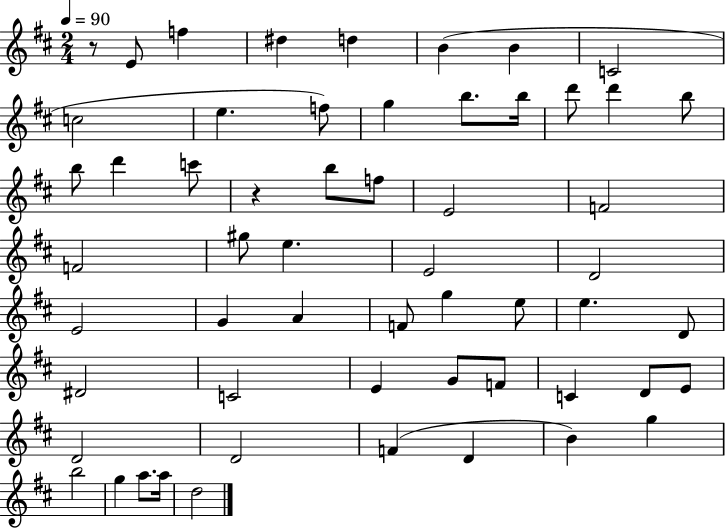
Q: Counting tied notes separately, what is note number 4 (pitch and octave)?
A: D5